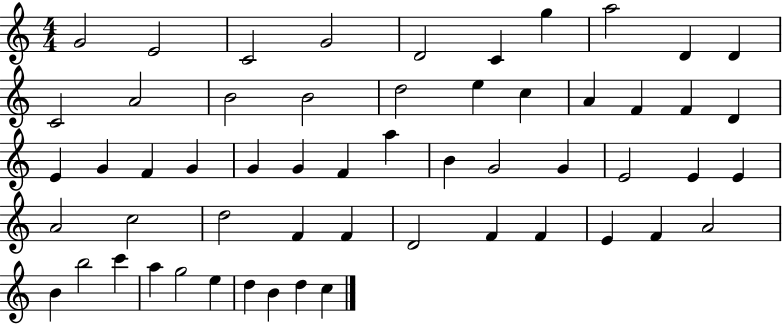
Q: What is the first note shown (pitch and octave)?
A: G4